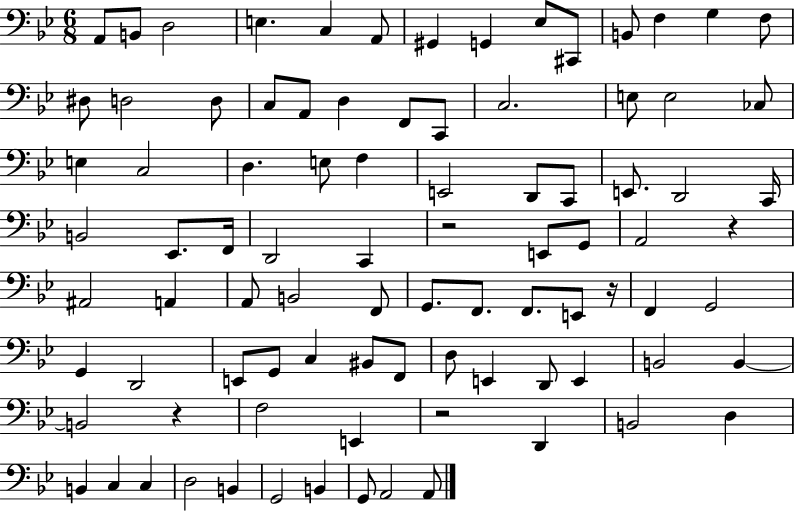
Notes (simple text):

A2/e B2/e D3/h E3/q. C3/q A2/e G#2/q G2/q Eb3/e C#2/e B2/e F3/q G3/q F3/e D#3/e D3/h D3/e C3/e A2/e D3/q F2/e C2/e C3/h. E3/e E3/h Cb3/e E3/q C3/h D3/q. E3/e F3/q E2/h D2/e C2/e E2/e. D2/h C2/s B2/h Eb2/e. F2/s D2/h C2/q R/h E2/e G2/e A2/h R/q A#2/h A2/q A2/e B2/h F2/e G2/e. F2/e. F2/e. E2/e R/s F2/q G2/h G2/q D2/h E2/e G2/e C3/q B#2/e F2/e D3/e E2/q D2/e E2/q B2/h B2/q B2/h R/q F3/h E2/q R/h D2/q B2/h D3/q B2/q C3/q C3/q D3/h B2/q G2/h B2/q G2/e A2/h A2/e